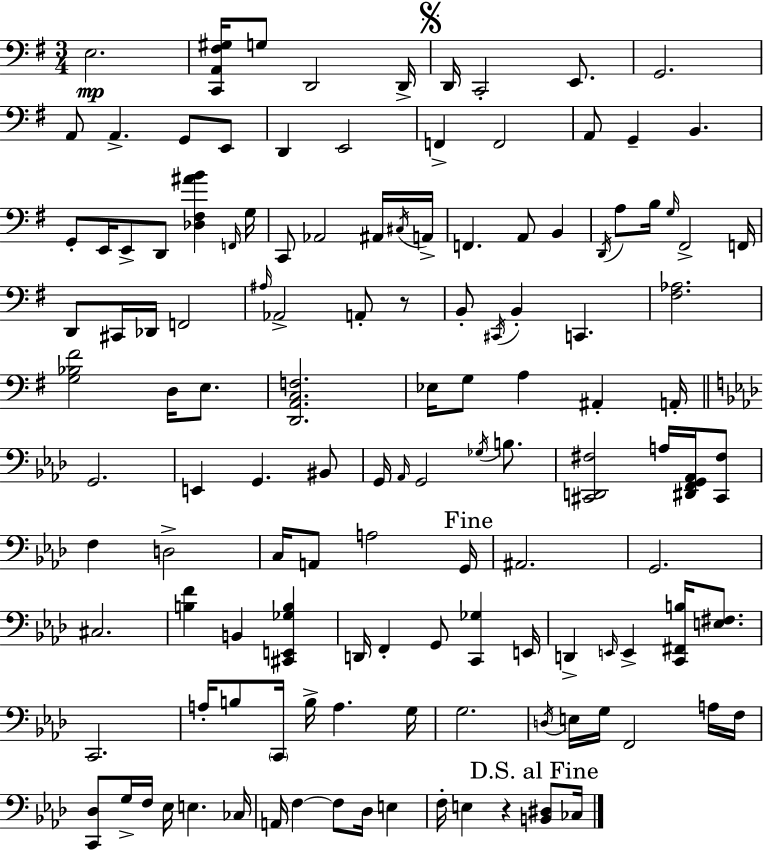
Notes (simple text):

E3/h. [C2,A2,F#3,G#3]/s G3/e D2/h D2/s D2/s C2/h E2/e. G2/h. A2/e A2/q. G2/e E2/e D2/q E2/h F2/q F2/h A2/e G2/q B2/q. G2/e E2/s E2/e D2/e [Db3,F#3,A#4,B4]/q {F2/s} G3/s C2/e Ab2/h A#2/s {C#3/s} A2/s F2/q. A2/e B2/q {D2/s} A3/e B3/s {G3/s} F#2/h F2/s D2/e C#2/s Db2/s F2/h {A#3/s} Ab2/h A2/e R/e B2/e {C#2/s} B2/q C2/q. [F#3,Ab3]/h. [G3,Bb3,F#4]/h D3/s E3/e. [D2,A2,C3,F3]/h. Eb3/s G3/e A3/q A#2/q A2/s G2/h. E2/q G2/q. B#2/e G2/s {Ab2/s} G2/h {Gb3/s} B3/e. [C#2,D2,F#3]/h A3/s [D#2,F2,G2,Ab2]/s [C#2,F#3]/e F3/q D3/h C3/s A2/e A3/h G2/s A#2/h. G2/h. C#3/h. [B3,F4]/q B2/q [C#2,E2,Gb3,B3]/q D2/s F2/q G2/e [C2,Gb3]/q E2/s D2/q {E2/s} E2/q [C2,F#2,B3]/s [E3,F#3]/e. C2/h. A3/s B3/e C2/s B3/s A3/q. G3/s G3/h. {D3/s} E3/s G3/s F2/h A3/s F3/s [C2,Db3]/e G3/s F3/s Eb3/s E3/q. Cb3/s A2/s F3/q F3/e Db3/s E3/q F3/s E3/q R/q [B2,D#3]/e Cb3/s